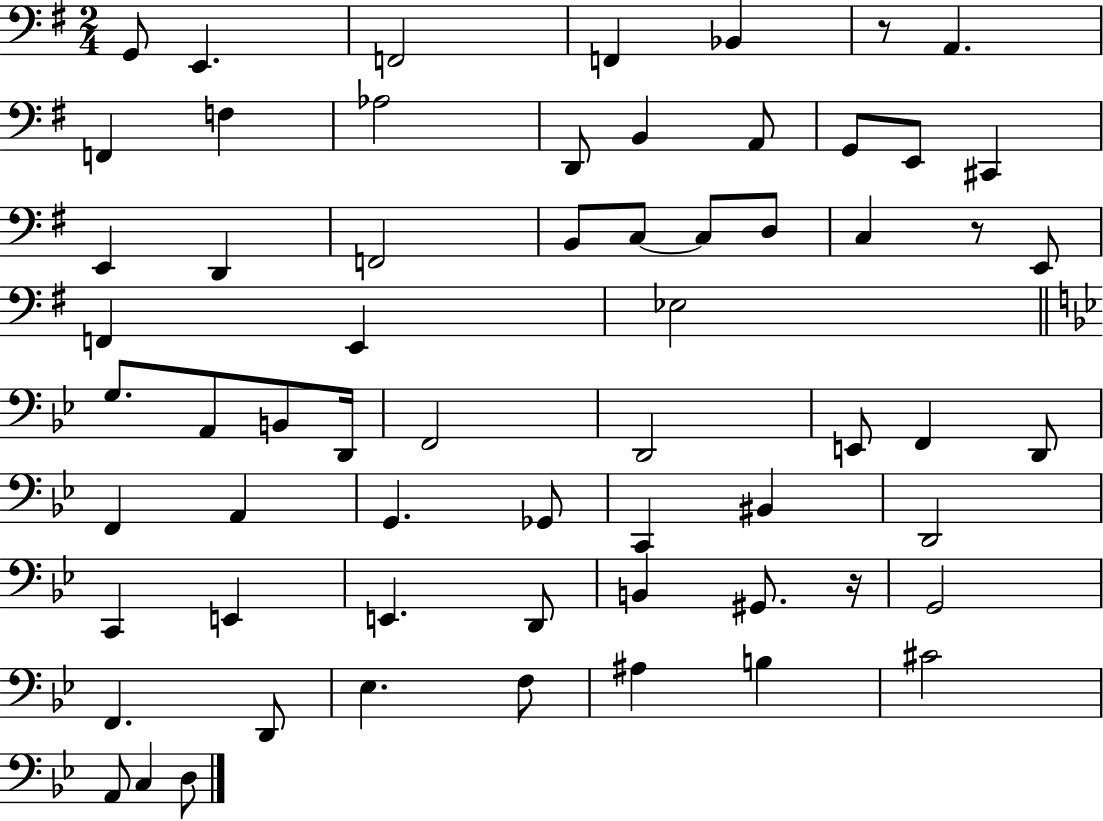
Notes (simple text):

G2/e E2/q. F2/h F2/q Bb2/q R/e A2/q. F2/q F3/q Ab3/h D2/e B2/q A2/e G2/e E2/e C#2/q E2/q D2/q F2/h B2/e C3/e C3/e D3/e C3/q R/e E2/e F2/q E2/q Eb3/h G3/e. A2/e B2/e D2/s F2/h D2/h E2/e F2/q D2/e F2/q A2/q G2/q. Gb2/e C2/q B#2/q D2/h C2/q E2/q E2/q. D2/e B2/q G#2/e. R/s G2/h F2/q. D2/e Eb3/q. F3/e A#3/q B3/q C#4/h A2/e C3/q D3/e